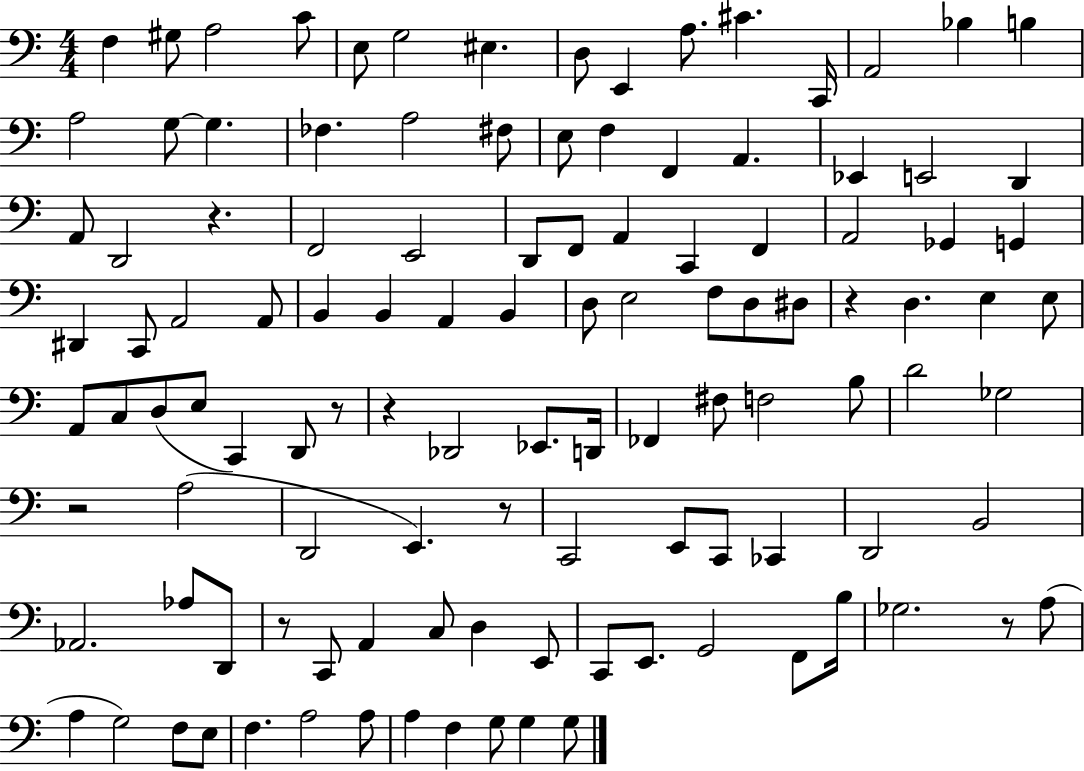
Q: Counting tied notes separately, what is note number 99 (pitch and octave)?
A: E3